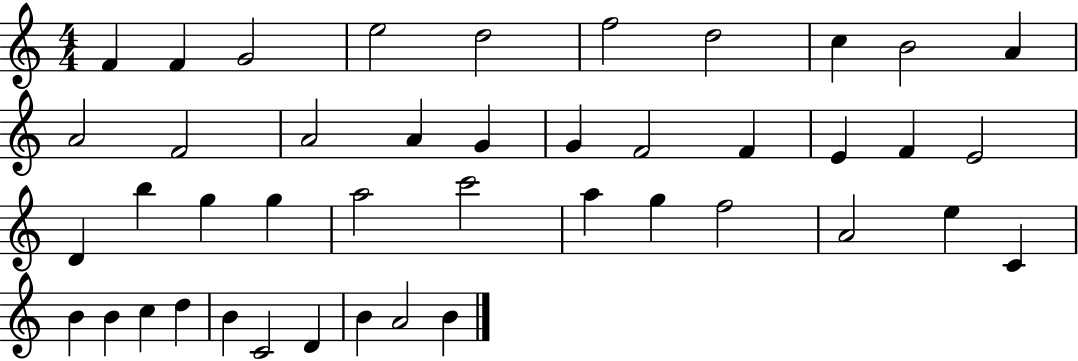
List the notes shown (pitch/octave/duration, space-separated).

F4/q F4/q G4/h E5/h D5/h F5/h D5/h C5/q B4/h A4/q A4/h F4/h A4/h A4/q G4/q G4/q F4/h F4/q E4/q F4/q E4/h D4/q B5/q G5/q G5/q A5/h C6/h A5/q G5/q F5/h A4/h E5/q C4/q B4/q B4/q C5/q D5/q B4/q C4/h D4/q B4/q A4/h B4/q